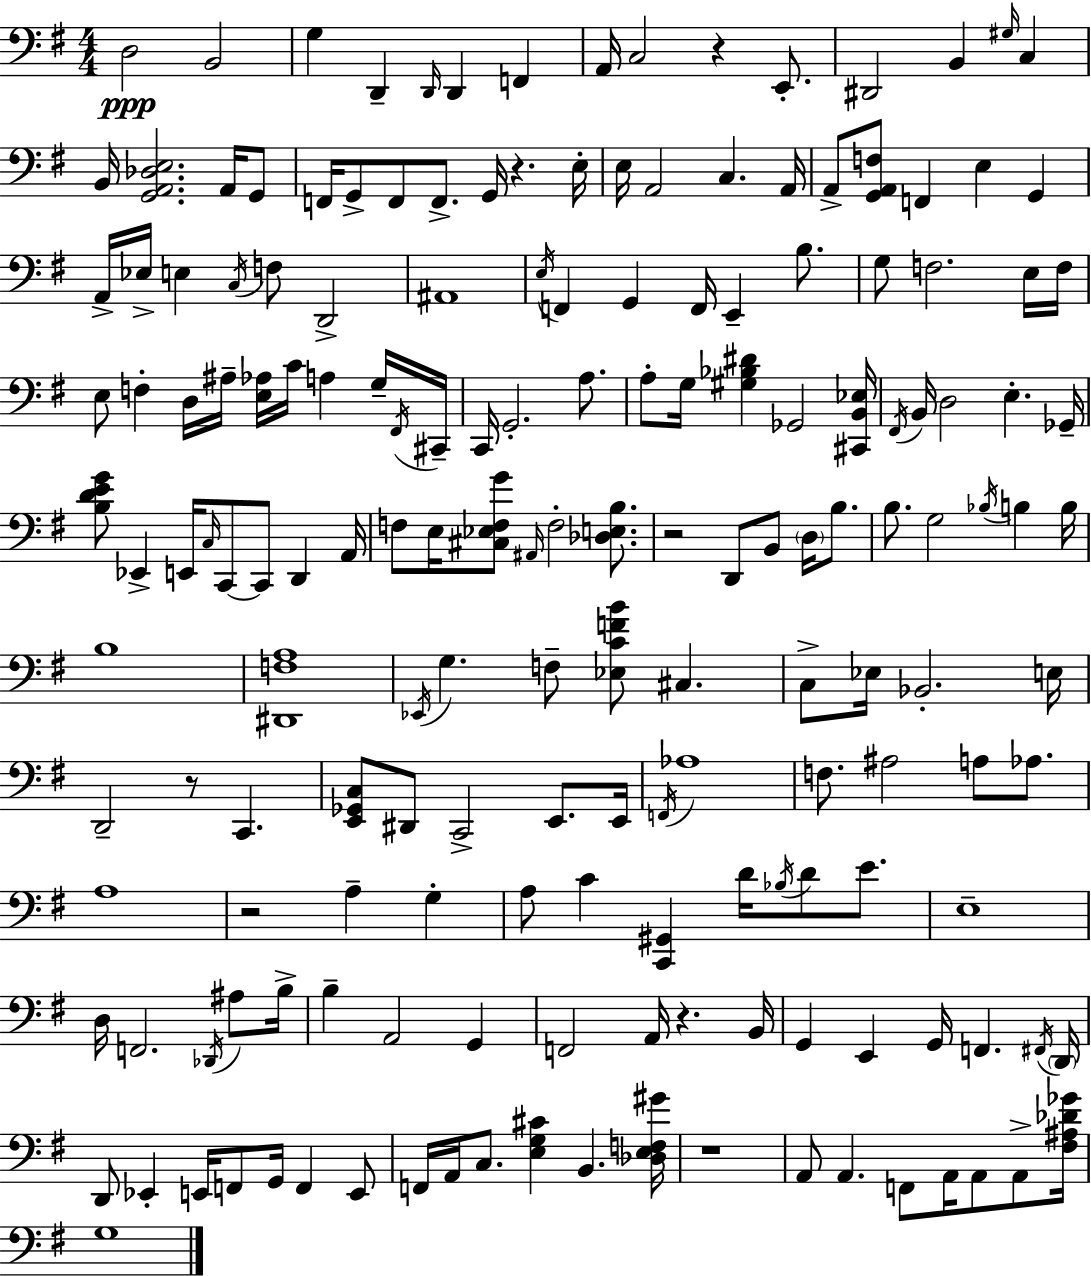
X:1
T:
M:4/4
L:1/8
K:Em clef=bass
!ppp!D,4 B,,4 | G,2 !tenuto!D,,2 {D,,/2} D,,2 =F,,2 | A,,/2 C,4 z2 .E,,3/2 | ^D,,4 B,,2 {^G,/2} C,2 |
B,,/2 [G,,A,,_D,E,]6 A,,/2 G,, | =F,,/2 !accent!G,, =F,, !accent!=F,,3/2 G,,/2 z3 .E,/2 | E,/2 A,,4 C,3 A,,/2 | !accent!A,, [G,,A,,=F,] =F,,2 E,2 G,,2 |
!accent!A,,/2 !accent!_E,/2 =E,2 {/C,/2} =F, !accent!D,,4 | ^A,,8 | {/E,/2} =F,,2 G,,2 =F,,/2 !tenuto!E,,2 B,3/2 | G, =F,6 E,/2 =F,/2 |
E, .=F,2 D,/2 !tenuto!^A,/2 [E,_A,]/2 C/2 =A,2 !tenuto!G,/2 {/^F,,/2} !tenuto!^C,,/2 | C,,/2 .G,,6 A,3/2 | .A, G,/2 [^G,_B,^D]2 _G,,4 [^C,,=B,,_E,]/2 | {/F,,/2} B,,/2 D,4 .E,3 !tenuto!_G,,/2 |
[B,DEG] !accent!_E,,2 =E,,/2 {C,/2} C,,- C,, D,,2 A,,/2 | =F, E,/2 [^C,_E,=F,G] {^A,,/2} .=F,4 [_D,=E,B,]3/2 | z4 D,, B,, D,/2 B,3/2 | B,3/2 G,4 {/_B,/2} =B,2 =B,/2 |
B,8 | [^D,,=F,A,]8 | {/_E,,/2} G,3 !tenuto!=F, [_E,C=FB] ^C,3 | !accent!C, _E,/2 ._B,,6 =E,/2 |
!tenuto!D,,4 z C,,3 | [E,,_G,,C,] ^D,, !accent!C,,4 E,,3/2 E,,/2 | {/=F,,/2} _A,8 | =F,3/2 ^A,4 =A, _A,3/2 |
A,8 | z4 !tenuto!A,2 .G,2 | A, C2 [C,,^G,,]2 D/2 {/_B,/2} D E3/2 | !tenuto!E,8 |
D,/2 =F,,6 {/_D,,/2} ^A, !accent!B,/2 | !tenuto!B,2 A,,4 G,,2 | =F,,4 A,,/2 z3 B,,/2 | G,,2 E,,2 G,,/2 =F,,3 {/^F,,/2} D,,/2 |
D,, ._E,,2 =E,,/2 =F,, G,,/2 =F,,2 =E,, | =F,,/2 A,,/2 C,3/2 [E,G,^C]2 B,,3 [_D,E,=F,^G]/2 | z8 | A,, A,,3 =F,, A,,/2 A,, !accent!A,, [^F,^A,_D_G]/2 |
G,8 |]